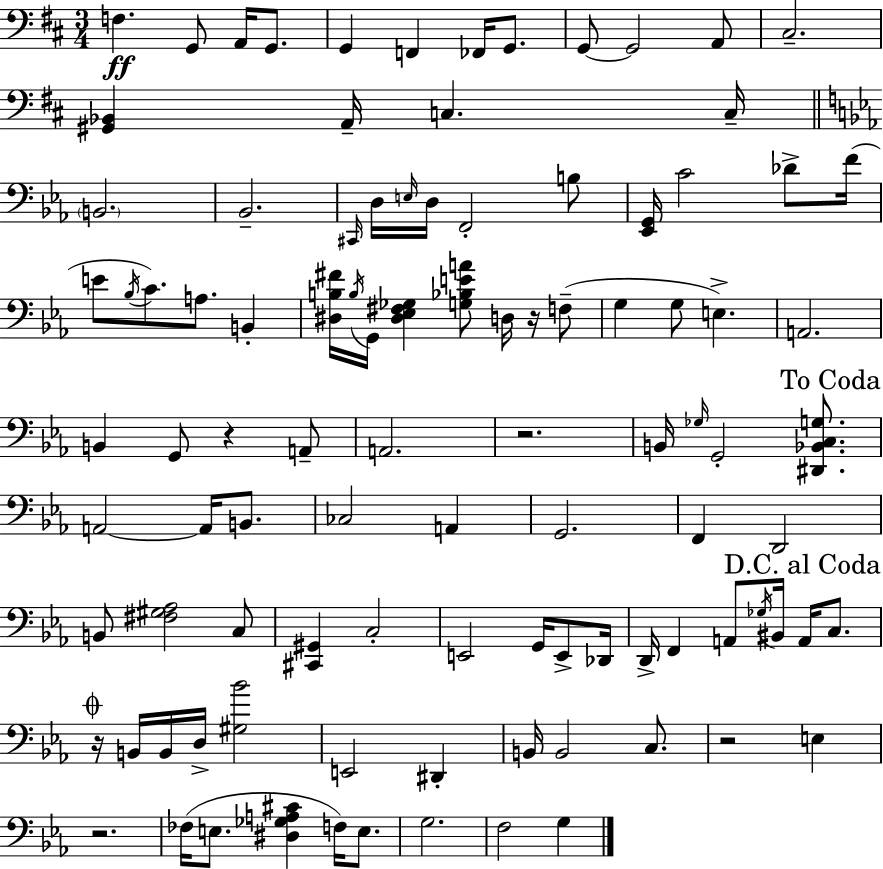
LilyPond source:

{
  \clef bass
  \numericTimeSignature
  \time 3/4
  \key d \major
  f4.\ff g,8 a,16 g,8. | g,4 f,4 fes,16 g,8. | g,8~ g,2 a,8 | cis2.-- | \break <gis, bes,>4 a,16-- c4. c16-- | \bar "||" \break \key ees \major \parenthesize b,2. | bes,2.-- | \grace { cis,16 } d16 \grace { e16 } d16 f,2-. b8 | <ees, g,>16 c'2 des'8-> f'16( | \break e'8 \acciaccatura { bes16 } c'8.) a8. b,4-. | <dis b fis'>16 \acciaccatura { b16 } g,16 <dis ees fis ges>4 <g bes e' a'>8 d16 r16 f8--( | g4 g8 e4.->) | a,2. | \break b,4 g,8 r4 a,8-- | a,2. | r2. | b,16 \grace { ges16 } g,2-. <dis, bes, c g>8. | \break \once \override Score.RehearsalMark.break-visibility = #begin-of-line-invisible \once \override Score.RehearsalMark.self-alignment-X = #RIGHT \mark "To Coda" a,2~ a,16 b,8. | ces2 a,4 | g,2. | f,4 d,2 | \break b,8 <fis gis aes>2 c8 | <cis, gis,>4 c2-. | e,2 g,16 e,8-> des,16 | d,16-> f,4 a,8 \acciaccatura { ges16 } bis,16 a,16 c8. | \break \once \override Score.RehearsalMark.break-visibility = #begin-of-line-invisible \once \override Score.RehearsalMark.self-alignment-X = #RIGHT \mark "D.C. al Coda" <>^\markup { \musicglyph "scripts.coda" } r16 b,16 b,16 d16-> <gis bes'>2 | e,2 dis,4-. | b,16 b,2 c8. | r2 e4 | \break r2. | fes16( e8. <dis ges a cis'>4 f16) e8. | g2. | f2 g4 | \break \bar "|."
}